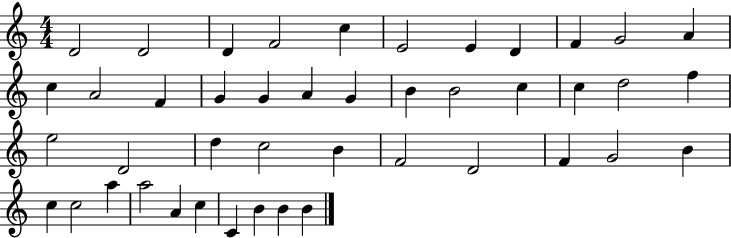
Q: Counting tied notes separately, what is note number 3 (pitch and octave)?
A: D4